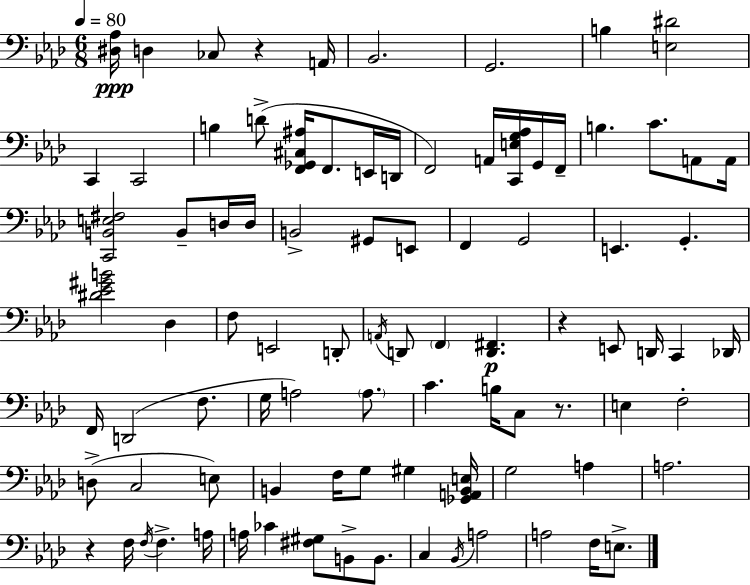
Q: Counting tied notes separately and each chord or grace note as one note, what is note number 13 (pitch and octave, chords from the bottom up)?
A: [F2,Gb2,C#3,A#3]